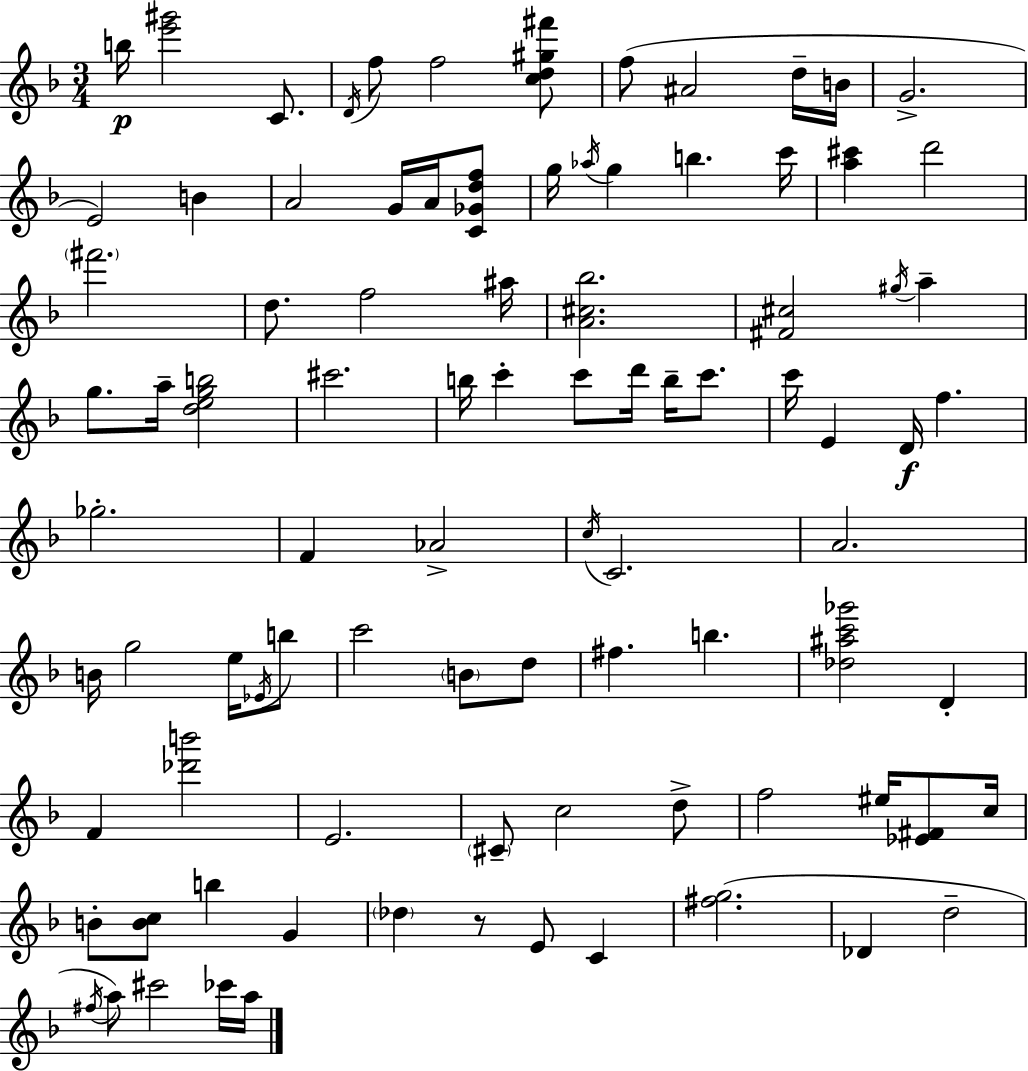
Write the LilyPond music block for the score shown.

{
  \clef treble
  \numericTimeSignature
  \time 3/4
  \key d \minor
  b''16\p <e''' gis'''>2 c'8. | \acciaccatura { d'16 } f''8 f''2 <c'' d'' gis'' fis'''>8 | f''8( ais'2 d''16-- b'16 | g'2.-> | \break e'2) b'4 | a'2 g'16 a'16 <c' ges' d'' f''>8 | g''16 \acciaccatura { aes''16 } g''4 b''4. c'''16 | <a'' cis'''>4 d'''2 | \break \parenthesize fis'''2. | d''8. f''2 ais''16 | <a' cis'' bes''>2. | <fis' cis''>2 \acciaccatura { gis''16 } a''4-- | \break g''8. a''16-- <d'' e'' g'' b''>2 | cis'''2. | b''16 c'''4-. c'''8 d'''16 b''16-- c'''8. | c'''16 e'4 d'16\f f''4. | \break ges''2.-. | f'4 aes'2-> | \acciaccatura { c''16 } c'2. | a'2. | \break b'16 g''2 e''16 \acciaccatura { ees'16 } b''8 | c'''2 \parenthesize b'8 d''8 | fis''4. b''4. | <des'' ais'' c''' ges'''>2 d'4-. | \break f'4 <des''' b'''>2 | e'2. | \parenthesize cis'8-- c''2 d''8-> | f''2 eis''16 <ees' fis'>8 c''16 | \break b'8-. <b' c''>8 b''4 g'4 | \parenthesize des''4 r8 e'8 c'4 | <fis'' g''>2.( | des'4 d''2-- | \break \acciaccatura { fis''16 } a''8) cis'''2 ces'''16 a''16 | \bar "|."
}